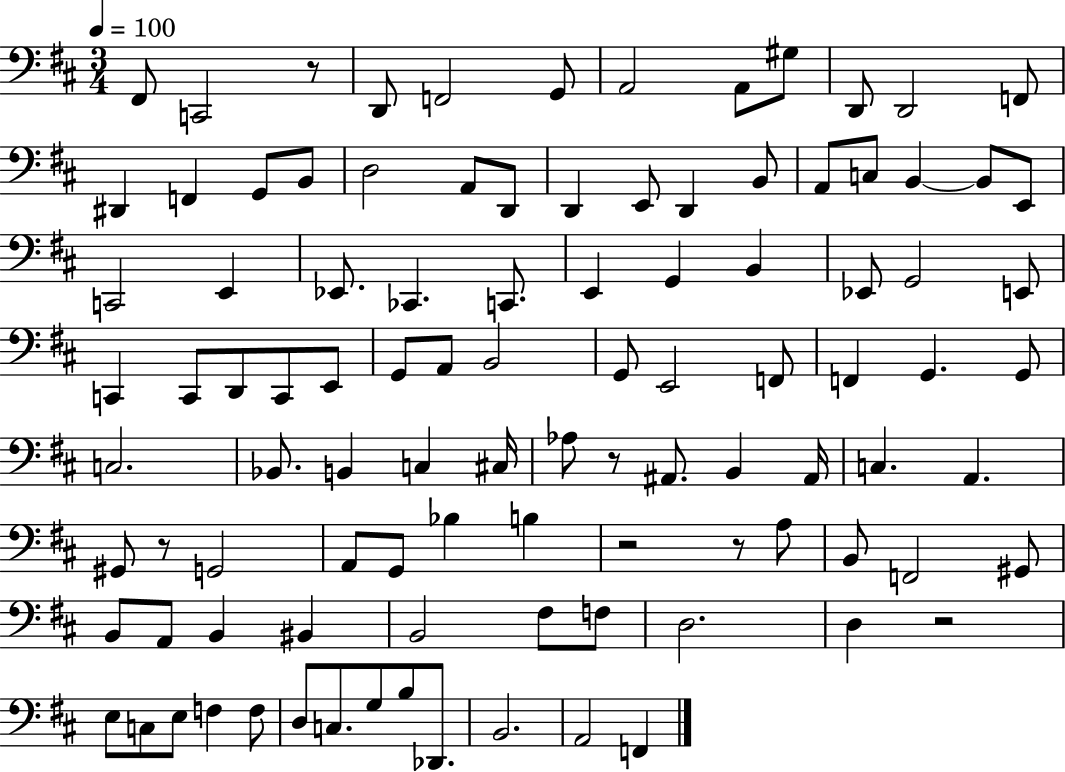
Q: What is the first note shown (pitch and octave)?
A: F#2